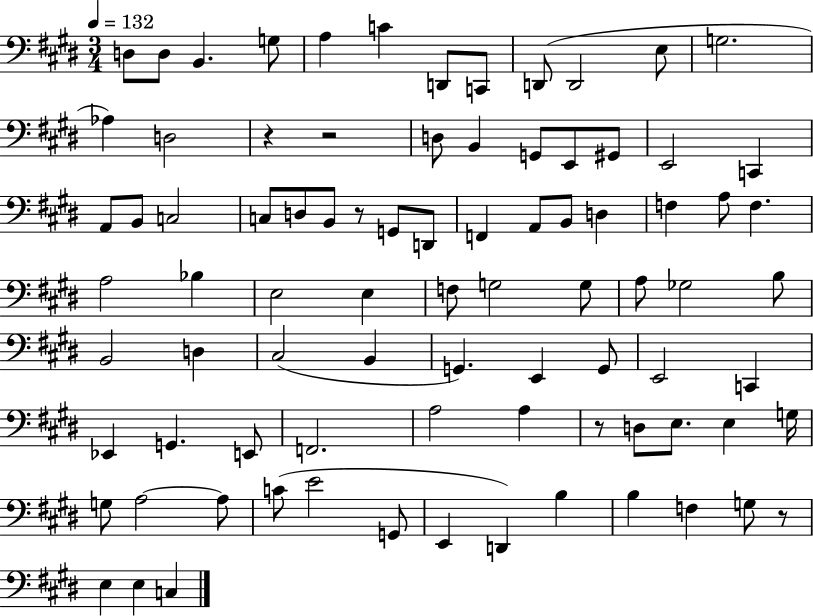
D3/e D3/e B2/q. G3/e A3/q C4/q D2/e C2/e D2/e D2/h E3/e G3/h. Ab3/q D3/h R/q R/h D3/e B2/q G2/e E2/e G#2/e E2/h C2/q A2/e B2/e C3/h C3/e D3/e B2/e R/e G2/e D2/e F2/q A2/e B2/e D3/q F3/q A3/e F3/q. A3/h Bb3/q E3/h E3/q F3/e G3/h G3/e A3/e Gb3/h B3/e B2/h D3/q C#3/h B2/q G2/q. E2/q G2/e E2/h C2/q Eb2/q G2/q. E2/e F2/h. A3/h A3/q R/e D3/e E3/e. E3/q G3/s G3/e A3/h A3/e C4/e E4/h G2/e E2/q D2/q B3/q B3/q F3/q G3/e R/e E3/q E3/q C3/q